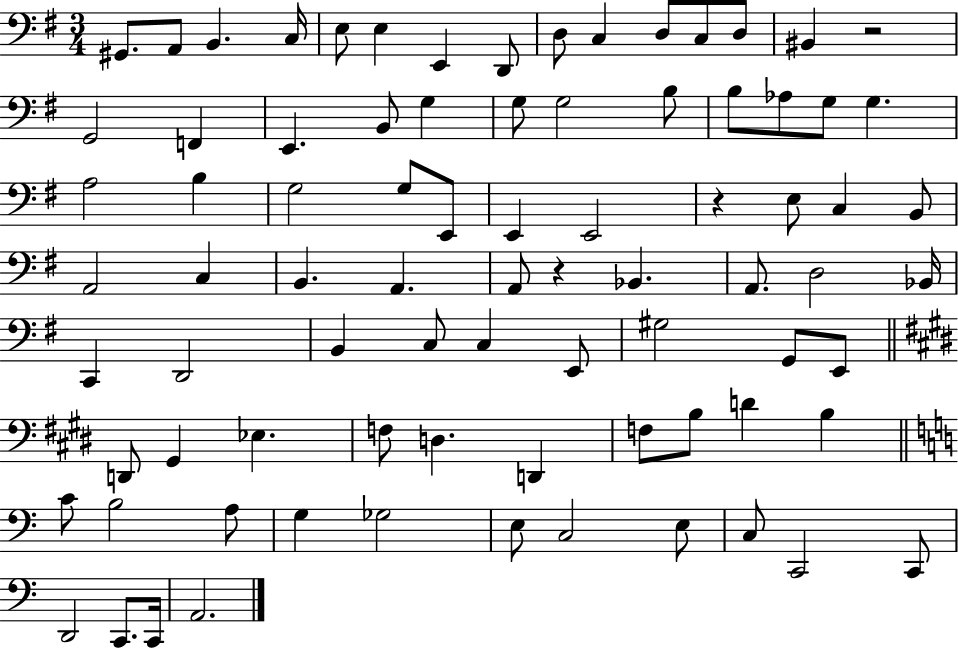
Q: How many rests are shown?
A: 3